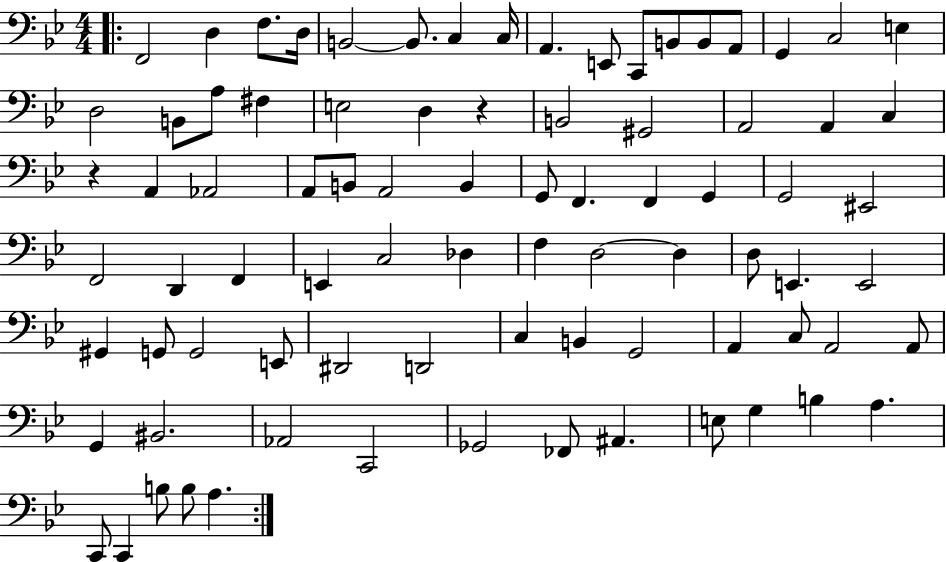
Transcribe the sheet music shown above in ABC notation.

X:1
T:
M:4/4
L:1/8
K:Bb clef=bass
|: F,,4 D,2 F,3/2 D,/2 | =B,,4- =B,,3/2 C,2 C,/2 | A,,3 =E,, C,, =B,, =B,, A,, | G,,2 C,4 =E,2 |
D,4 =B,, A, ^F,2 | =E,4 D,2 z2 | =B,,4 ^G,,4 | A,,4 A,,2 C,2 |
z2 A,,2 _A,,4 | A,, =B,, A,,4 =B,,2 | G,, F,,3 F,,2 G,,2 | G,,4 ^E,,4 |
F,,4 D,,2 F,,2 | =E,,2 C,4 _D,2 | F,2 D,4- D,2 | D, =E,,3 =E,,4 |
^G,,2 =G,, =G,,4 =E,, | ^D,,4 =D,,4 | C,2 =B,,2 G,,4 | A,,2 C, A,,4 A,, |
G,,2 ^B,,6 | _A,,4 C,,4 | _G,,4 _F,, ^A,,3 | =E, G,2 =B,2 A,3 |
C,, C,,2 =B, =B, A,3 :|